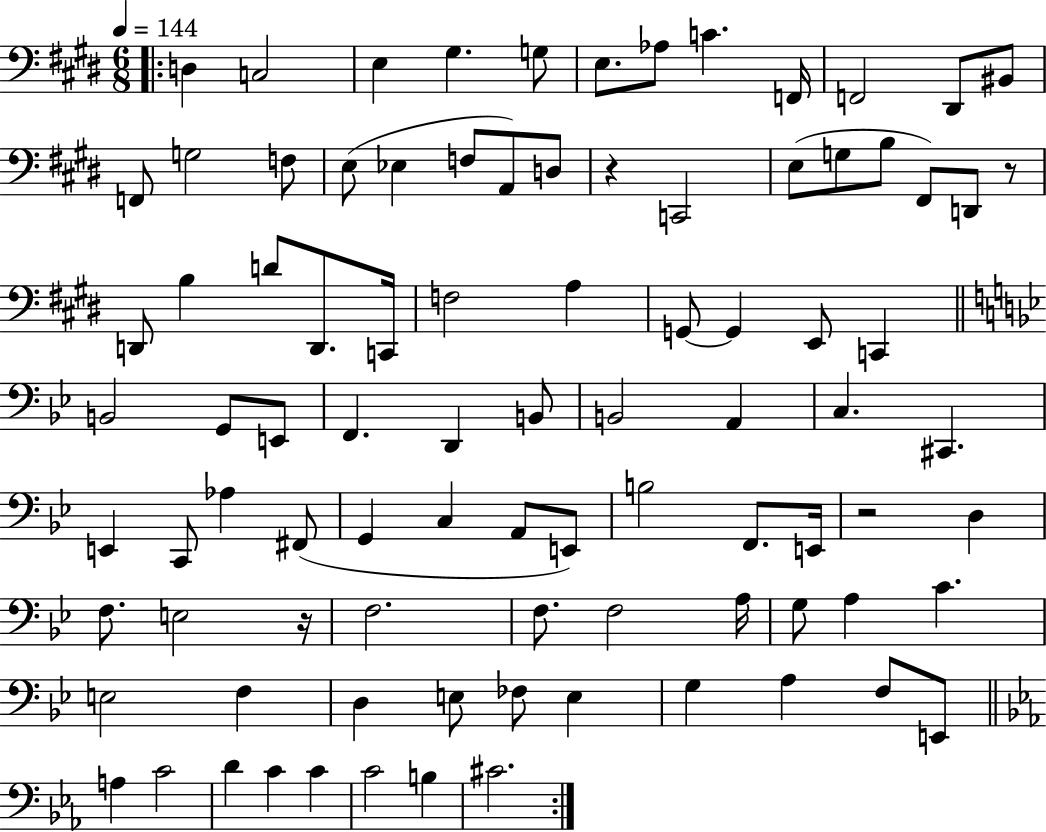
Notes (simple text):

D3/q C3/h E3/q G#3/q. G3/e E3/e. Ab3/e C4/q. F2/s F2/h D#2/e B#2/e F2/e G3/h F3/e E3/e Eb3/q F3/e A2/e D3/e R/q C2/h E3/e G3/e B3/e F#2/e D2/e R/e D2/e B3/q D4/e D2/e. C2/s F3/h A3/q G2/e G2/q E2/e C2/q B2/h G2/e E2/e F2/q. D2/q B2/e B2/h A2/q C3/q. C#2/q. E2/q C2/e Ab3/q F#2/e G2/q C3/q A2/e E2/e B3/h F2/e. E2/s R/h D3/q F3/e. E3/h R/s F3/h. F3/e. F3/h A3/s G3/e A3/q C4/q. E3/h F3/q D3/q E3/e Fb3/e E3/q G3/q A3/q F3/e E2/e A3/q C4/h D4/q C4/q C4/q C4/h B3/q C#4/h.